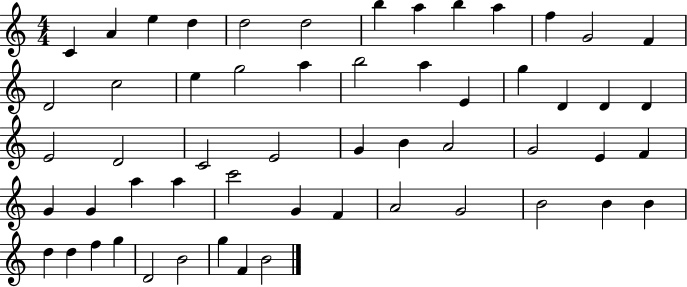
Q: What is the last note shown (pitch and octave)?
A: B4